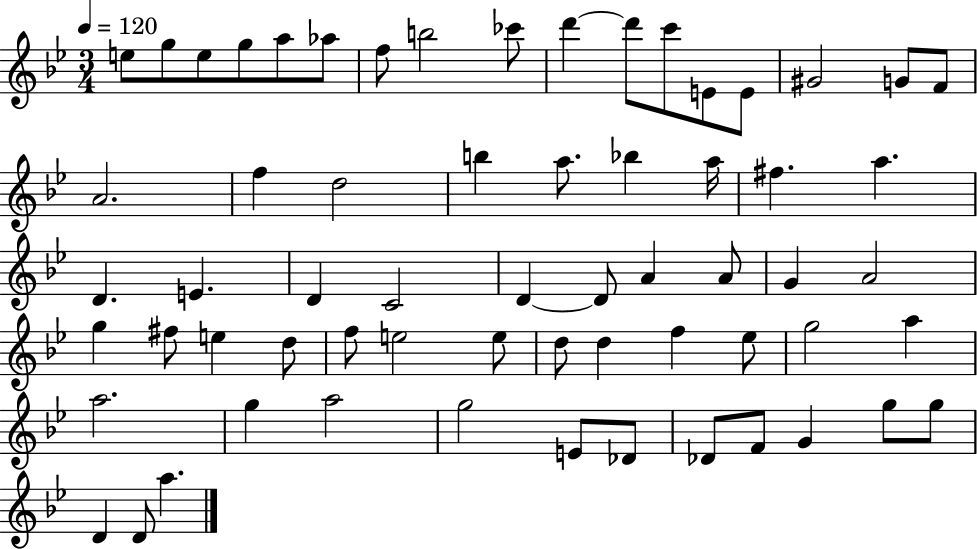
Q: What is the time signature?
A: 3/4